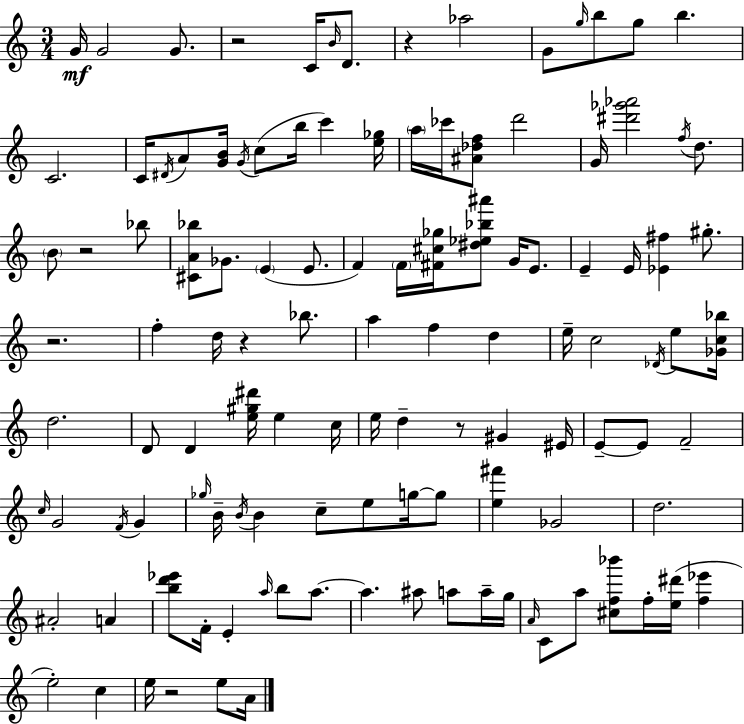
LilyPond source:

{
  \clef treble
  \numericTimeSignature
  \time 3/4
  \key a \minor
  g'16\mf g'2 g'8. | r2 c'16 \grace { b'16 } d'8. | r4 aes''2 | g'8 \grace { g''16 } b''8 g''8 b''4. | \break c'2. | c'16 \acciaccatura { dis'16 } a'8 <g' b'>16 \acciaccatura { g'16 }( c''8 b''16 c'''4) <e'' ges''>16 | \parenthesize a''16 ces'''16 <ais' des'' f''>8 d'''2 | g'16 <dis''' ges''' aes'''>2 \acciaccatura { f''16 } d''8. | \break \parenthesize b'8 r2 bes''8 | <cis' a' bes''>8 ges'8. \parenthesize e'4( e'8. | f'4) \parenthesize f'16 <fis' cis'' ges''>16 <dis'' ees'' bes'' ais'''>8 g'16 e'8. | e'4-- e'16 <ees' fis''>4 gis''8.-. | \break r2. | f''4-. d''16 r4 bes''8. | a''4 f''4 d''4 | e''16-- c''2 \acciaccatura { des'16 } e''8 <ges' c'' bes''>16 | \break d''2. | d'8 d'4 <e'' gis'' dis'''>16 e''4 c''16 | e''16 d''4-- r8 gis'4 eis'16 | e'8--~ e'8 f'2-- | \break \grace { c''16 } g'2 \acciaccatura { f'16 } g'4 | \grace { ges''16 } b'16-- \acciaccatura { b'16 } b'4 c''8-- e''8 g''16~ g''8 | <e'' fis'''>4 ges'2 | d''2. | \break ais'2-. a'4 | <b'' d''' ees'''>8 f'16-. e'4-. \grace { a''16 } b''8 a''8.~ | a''4. ais''8 a''8 a''16-- g''16 | \grace { a'16 } c'8 a''8 <cis'' f'' bes'''>8 f''16-. <e'' dis'''>16( <f'' ees'''>4 | \break e''2-.) c''4 | e''16 r2 e''8 a'16 | \bar "|."
}